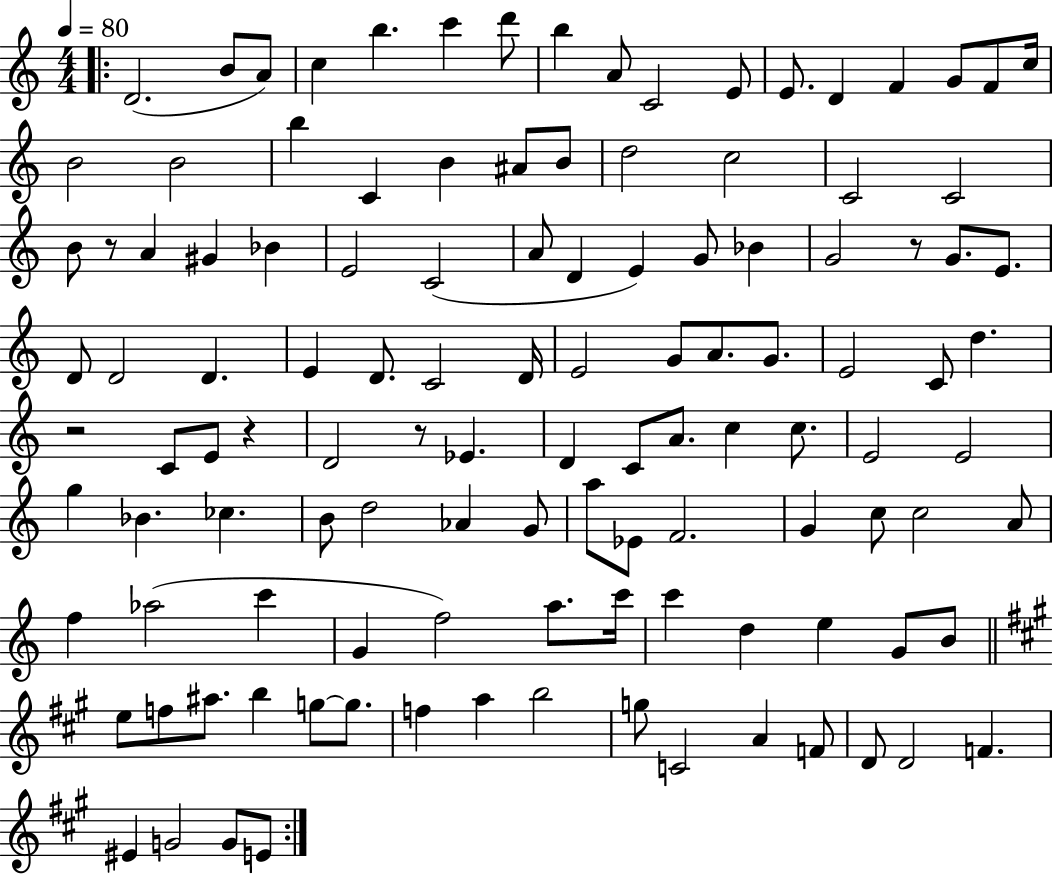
X:1
T:
M:4/4
L:1/8
Q:1/4=80
K:C
|: (D6 B A) | c2 b3 c'2 d' | b2 A C4 E | E3/2 D2 F2 G F c/2 |
B4 B4 | b2 C2 B2 ^A B | d4 c4 | C4 C4 |
B z A2 ^G2 _B2 | E4 (C4 | A D2 E2) G _B2 | G4 z G3/2 E3/2 |
D D4 D3 | E2 D3/2 C4 D/2 | E4 G A3/2 G3/2 | E4 C d3 |
z4 C E z2 | D4 z _E3 | D2 C A3/2 c2 c3/2 | E4 E4 |
g2 _B3 _c3 | B d4 _A2 G | a _E F6 | G2 c c4 A |
f2 (_a4 c'2 | G2 f4) a3/2 c'/2 | c'2 d2 e2 G B ||
K:A
e =f ^a3/2 b2 =g- =g3/2 | =f2 a2 b4 | =g =C4 A2 =F | D D4 =F3 |
^E2 =G4 =G =E :|